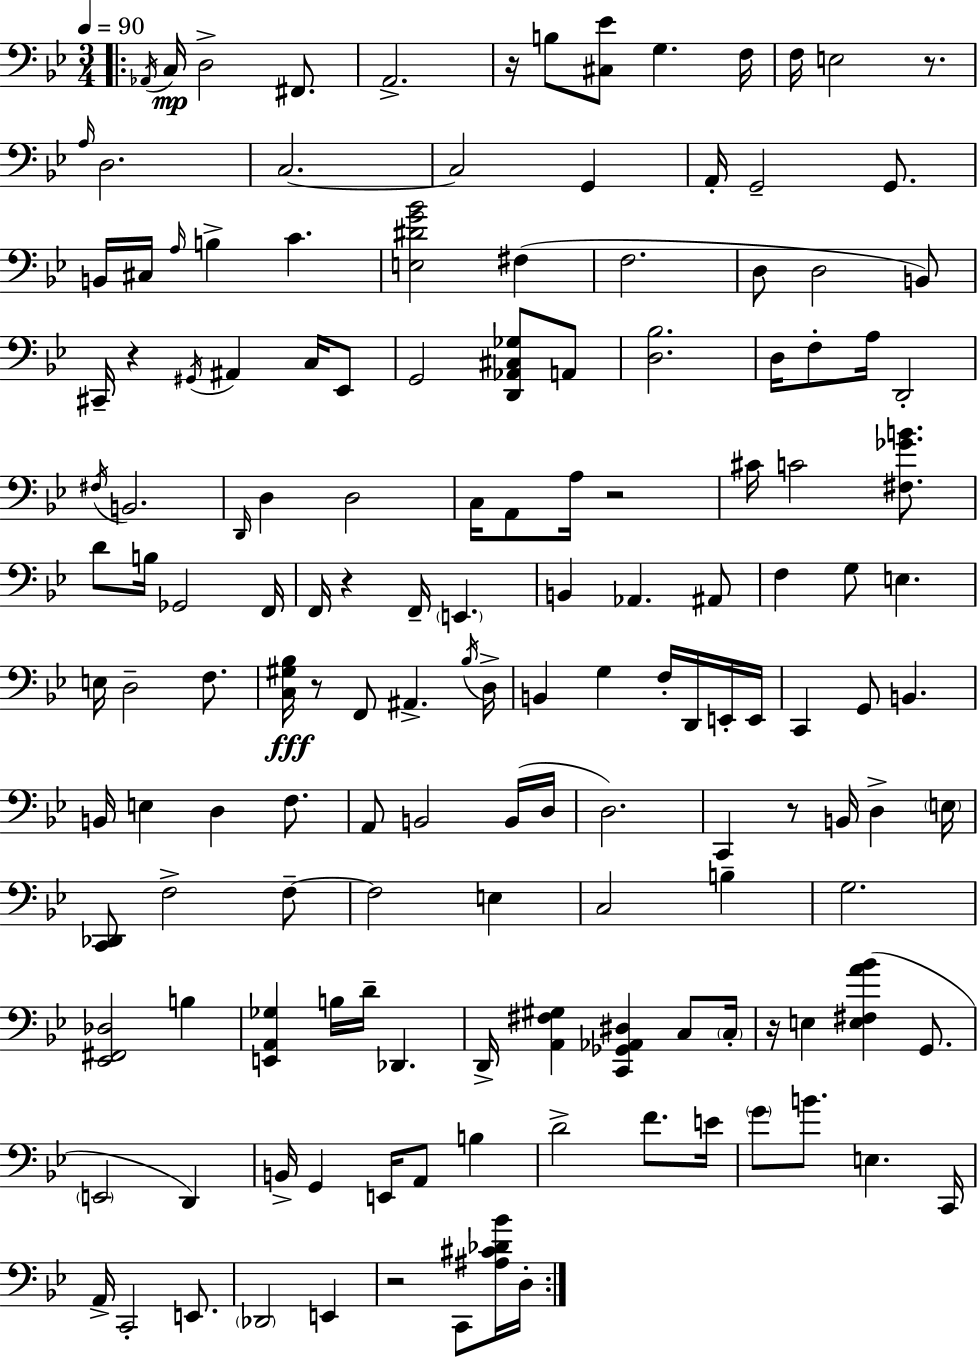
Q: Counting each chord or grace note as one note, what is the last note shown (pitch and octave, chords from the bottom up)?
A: D3